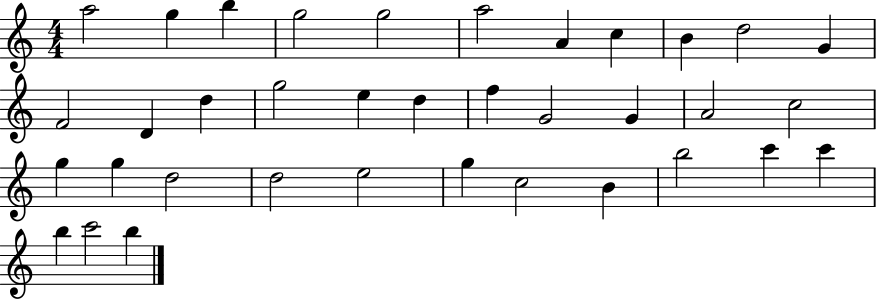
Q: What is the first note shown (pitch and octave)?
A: A5